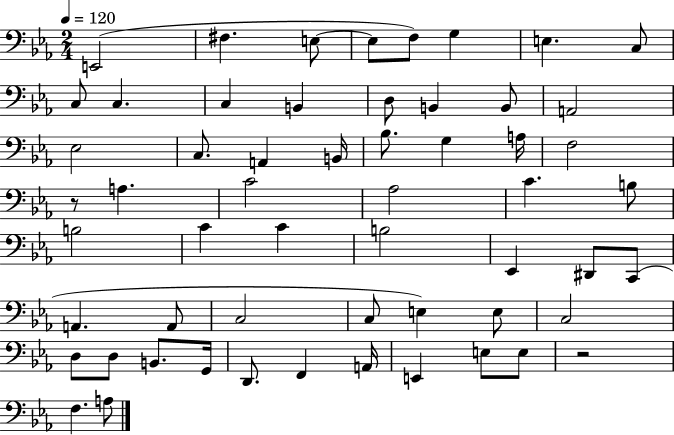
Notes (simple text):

E2/h F#3/q. E3/e E3/e F3/e G3/q E3/q. C3/e C3/e C3/q. C3/q B2/q D3/e B2/q B2/e A2/h Eb3/h C3/e. A2/q B2/s Bb3/e. G3/q A3/s F3/h R/e A3/q. C4/h Ab3/h C4/q. B3/e B3/h C4/q C4/q B3/h Eb2/q D#2/e C2/e A2/q. A2/e C3/h C3/e E3/q E3/e C3/h D3/e D3/e B2/e. G2/s D2/e. F2/q A2/s E2/q E3/e E3/e R/h F3/q. A3/e